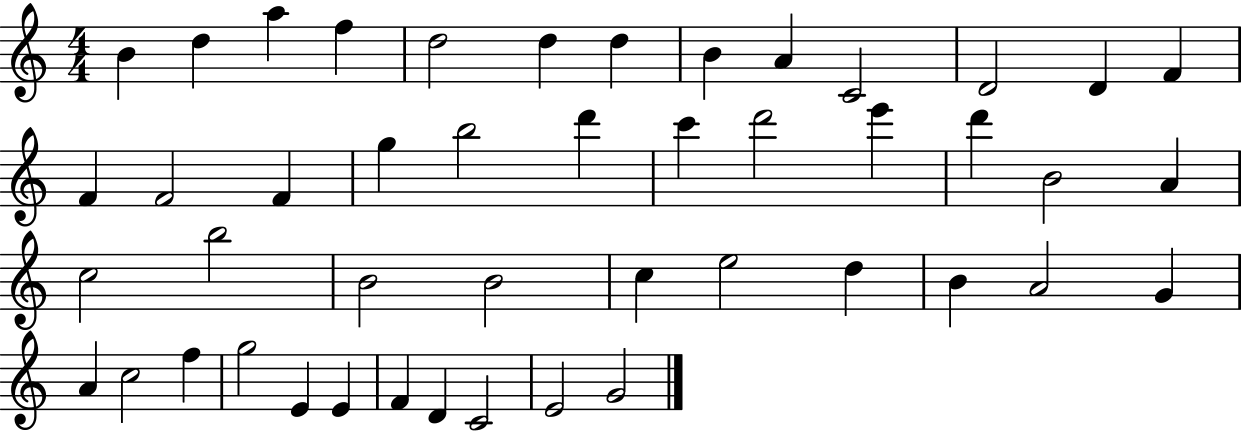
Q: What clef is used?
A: treble